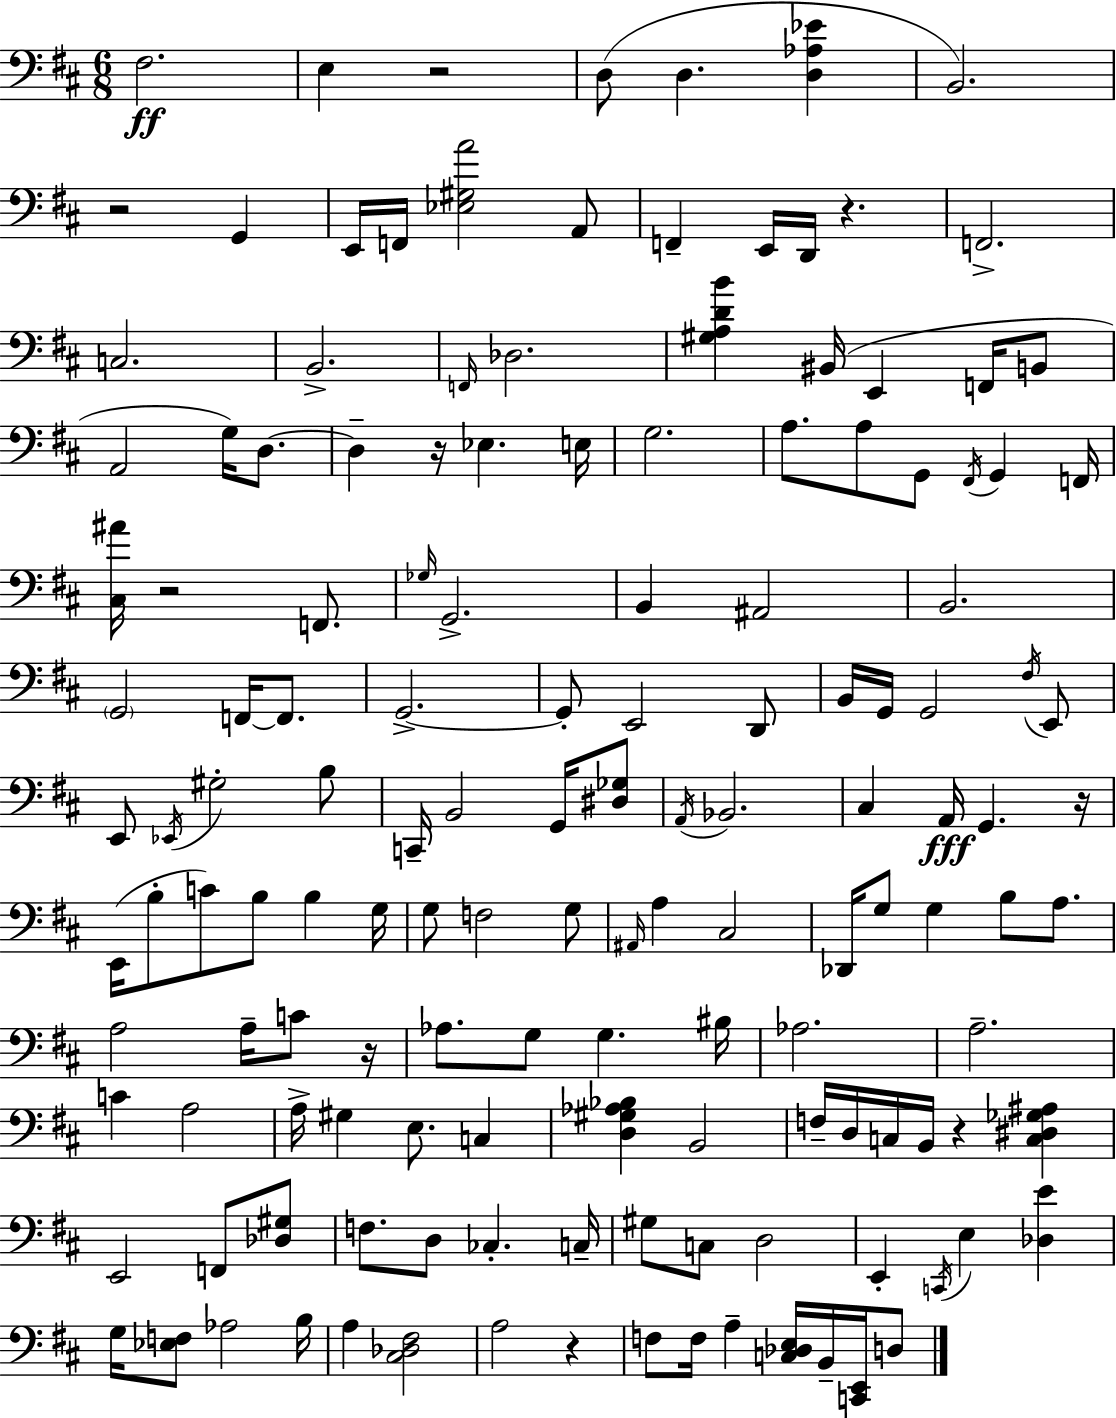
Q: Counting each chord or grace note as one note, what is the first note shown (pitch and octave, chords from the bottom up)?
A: F#3